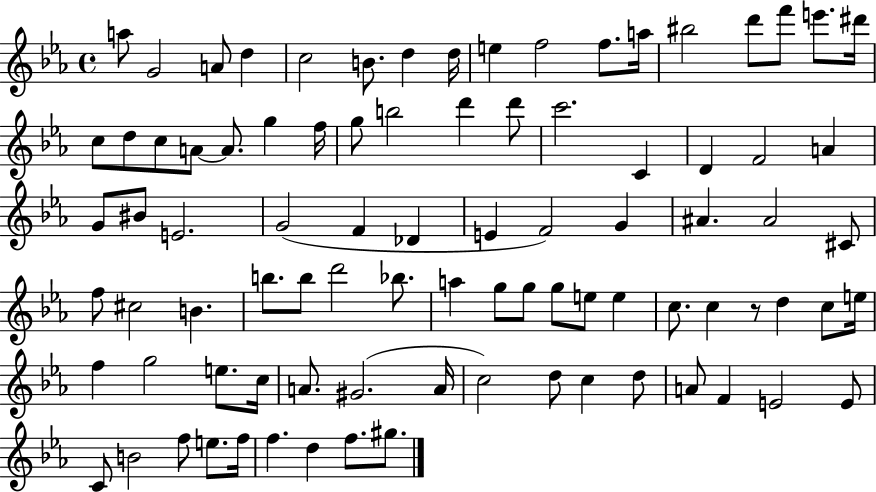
A5/e G4/h A4/e D5/q C5/h B4/e. D5/q D5/s E5/q F5/h F5/e. A5/s B#5/h D6/e F6/e E6/e. D#6/s C5/e D5/e C5/e A4/e A4/e. G5/q F5/s G5/e B5/h D6/q D6/e C6/h. C4/q D4/q F4/h A4/q G4/e B#4/e E4/h. G4/h F4/q Db4/q E4/q F4/h G4/q A#4/q. A#4/h C#4/e F5/e C#5/h B4/q. B5/e. B5/e D6/h Bb5/e. A5/q G5/e G5/e G5/e E5/e E5/q C5/e. C5/q R/e D5/q C5/e E5/s F5/q G5/h E5/e. C5/s A4/e. G#4/h. A4/s C5/h D5/e C5/q D5/e A4/e F4/q E4/h E4/e C4/e B4/h F5/e E5/e. F5/s F5/q. D5/q F5/e. G#5/e.